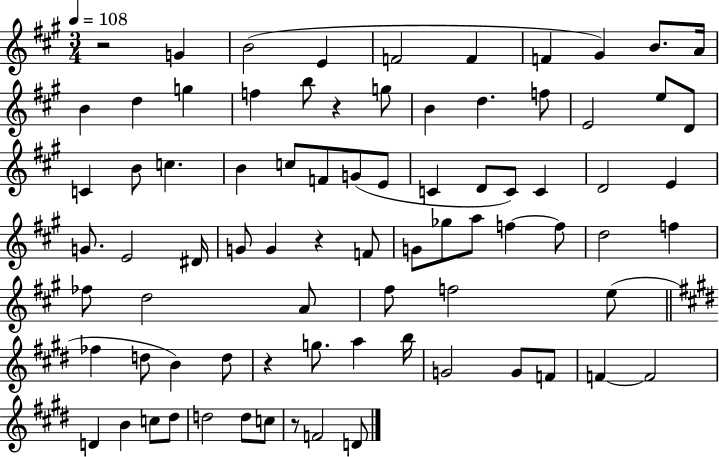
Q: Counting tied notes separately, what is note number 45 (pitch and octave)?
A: F5